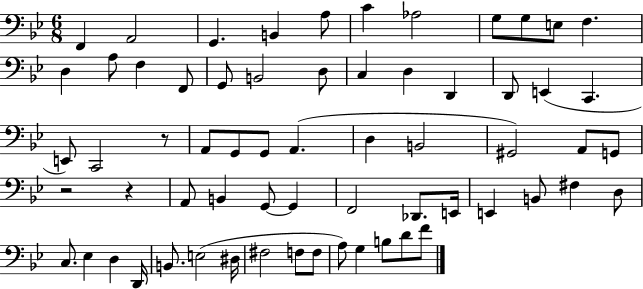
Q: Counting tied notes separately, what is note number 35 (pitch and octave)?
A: G2